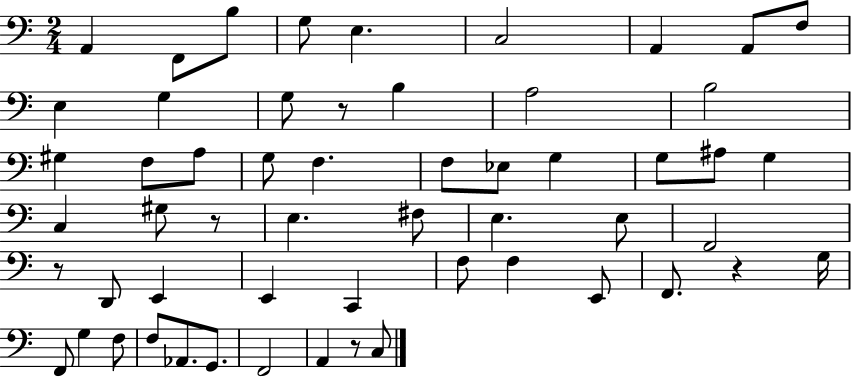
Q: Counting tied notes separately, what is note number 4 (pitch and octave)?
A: G3